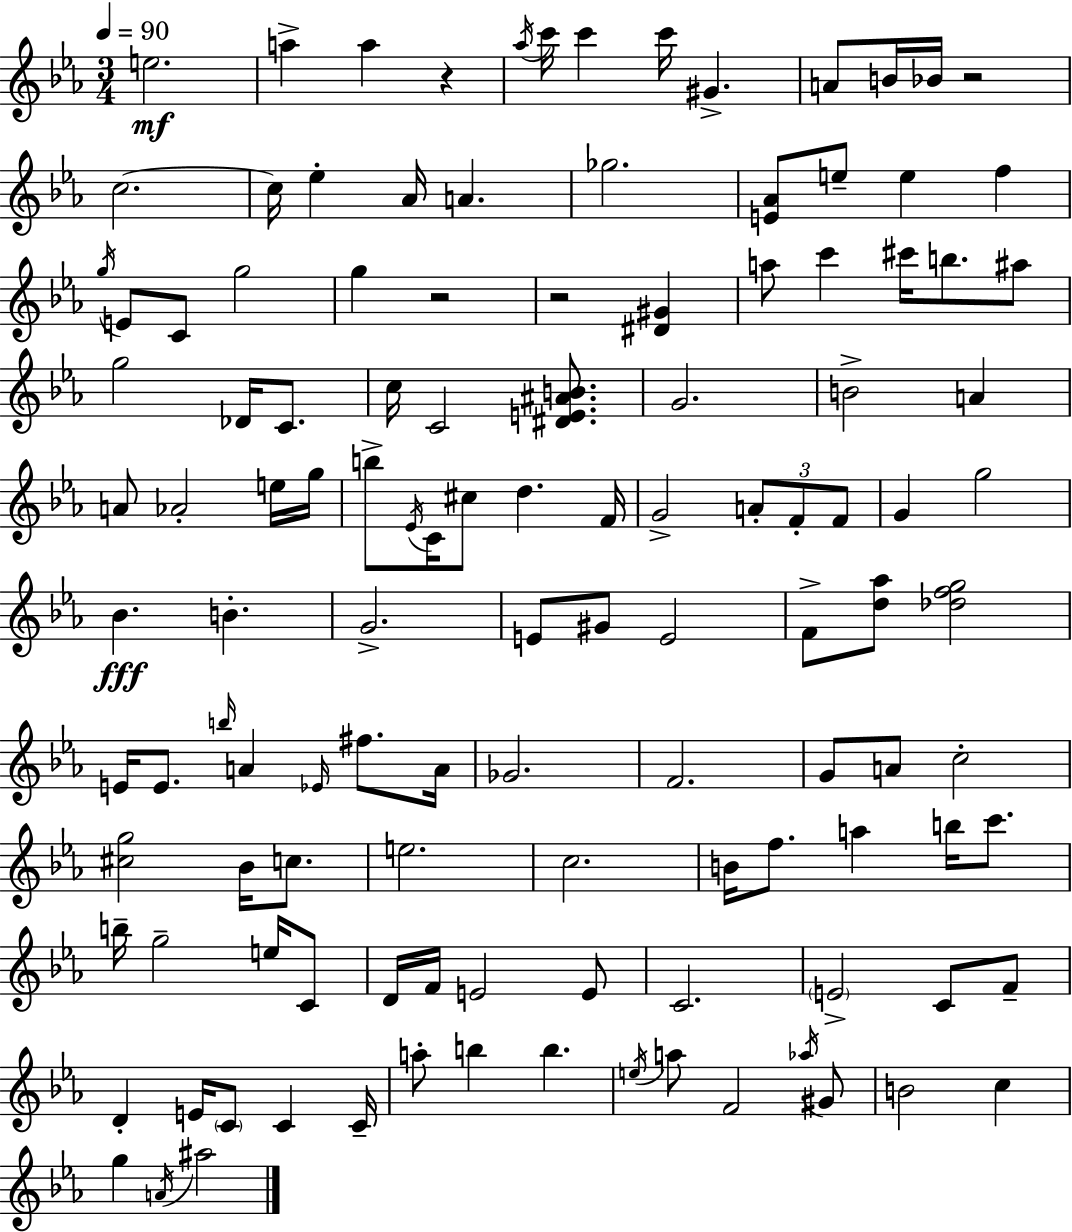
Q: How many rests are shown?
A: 4